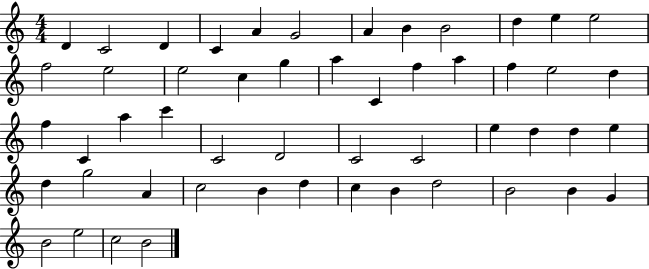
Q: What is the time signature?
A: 4/4